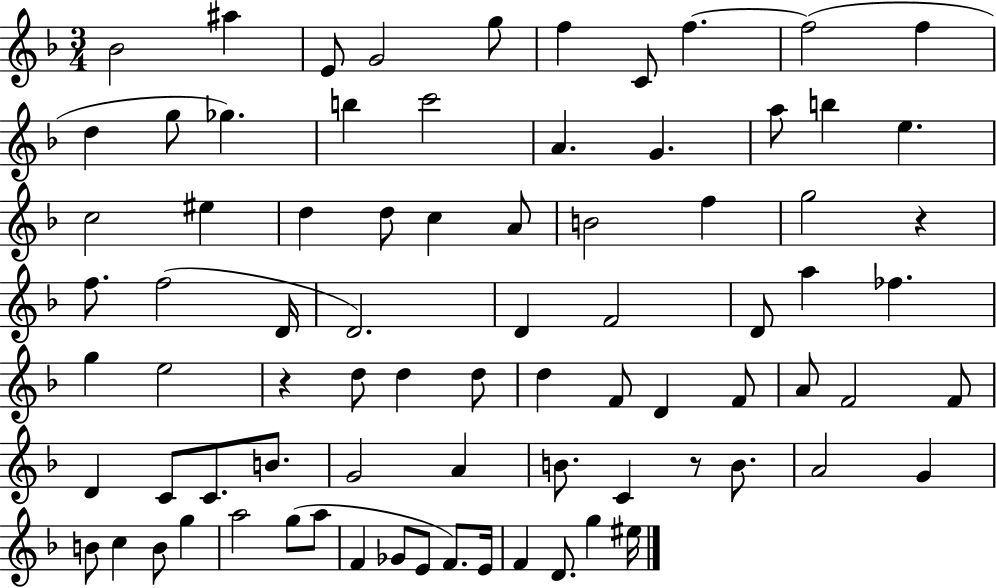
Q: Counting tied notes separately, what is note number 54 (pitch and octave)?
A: B4